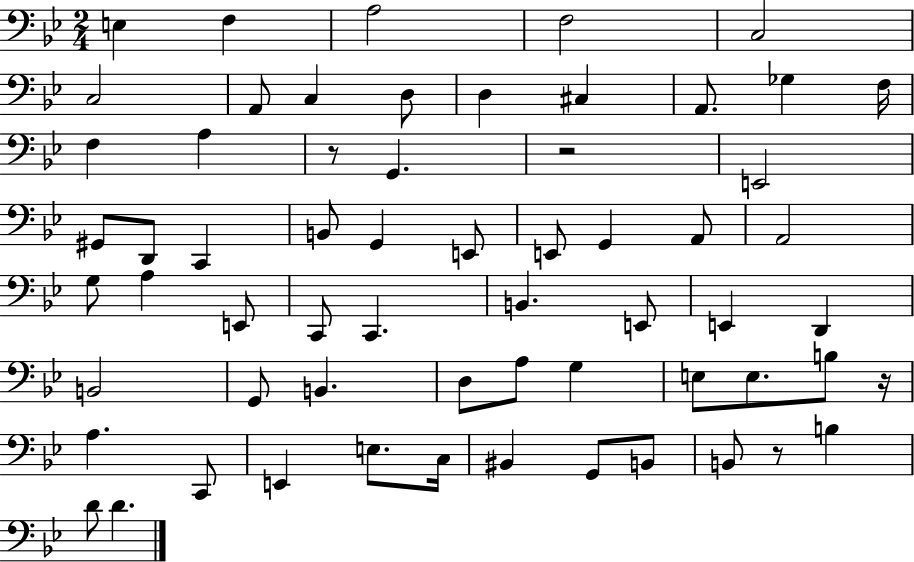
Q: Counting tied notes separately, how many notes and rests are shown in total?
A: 62